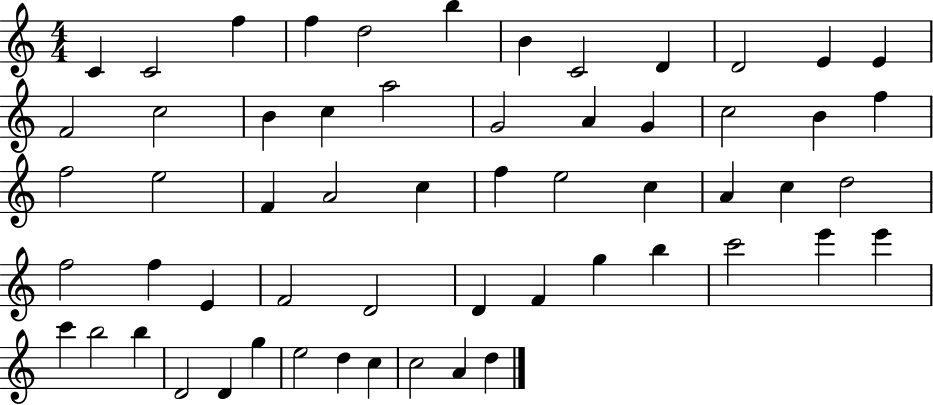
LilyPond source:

{
  \clef treble
  \numericTimeSignature
  \time 4/4
  \key c \major
  c'4 c'2 f''4 | f''4 d''2 b''4 | b'4 c'2 d'4 | d'2 e'4 e'4 | \break f'2 c''2 | b'4 c''4 a''2 | g'2 a'4 g'4 | c''2 b'4 f''4 | \break f''2 e''2 | f'4 a'2 c''4 | f''4 e''2 c''4 | a'4 c''4 d''2 | \break f''2 f''4 e'4 | f'2 d'2 | d'4 f'4 g''4 b''4 | c'''2 e'''4 e'''4 | \break c'''4 b''2 b''4 | d'2 d'4 g''4 | e''2 d''4 c''4 | c''2 a'4 d''4 | \break \bar "|."
}